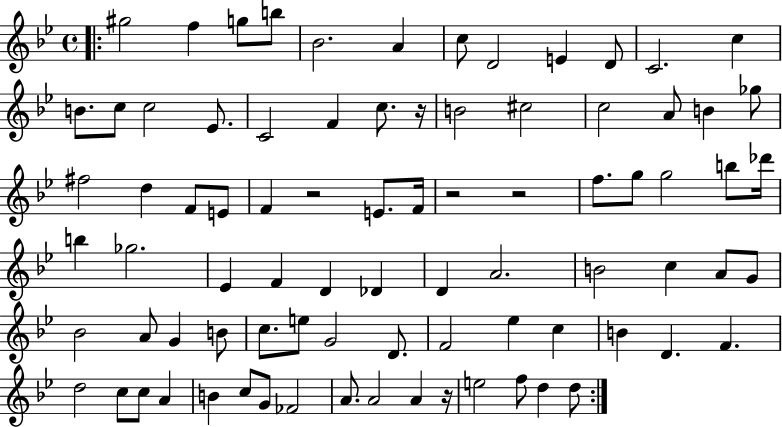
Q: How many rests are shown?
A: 5